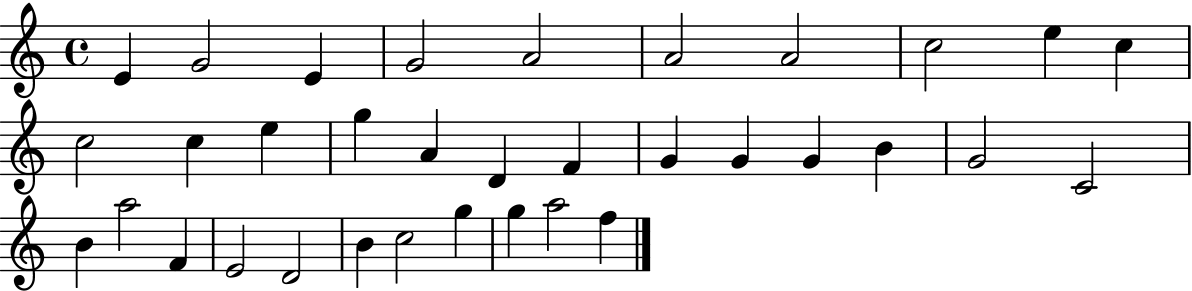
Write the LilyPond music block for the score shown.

{
  \clef treble
  \time 4/4
  \defaultTimeSignature
  \key c \major
  e'4 g'2 e'4 | g'2 a'2 | a'2 a'2 | c''2 e''4 c''4 | \break c''2 c''4 e''4 | g''4 a'4 d'4 f'4 | g'4 g'4 g'4 b'4 | g'2 c'2 | \break b'4 a''2 f'4 | e'2 d'2 | b'4 c''2 g''4 | g''4 a''2 f''4 | \break \bar "|."
}